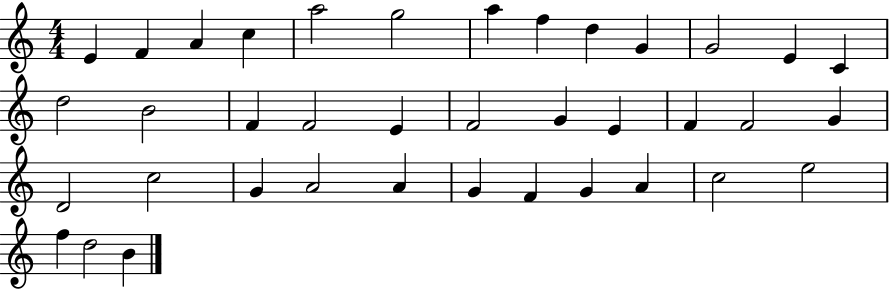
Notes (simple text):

E4/q F4/q A4/q C5/q A5/h G5/h A5/q F5/q D5/q G4/q G4/h E4/q C4/q D5/h B4/h F4/q F4/h E4/q F4/h G4/q E4/q F4/q F4/h G4/q D4/h C5/h G4/q A4/h A4/q G4/q F4/q G4/q A4/q C5/h E5/h F5/q D5/h B4/q